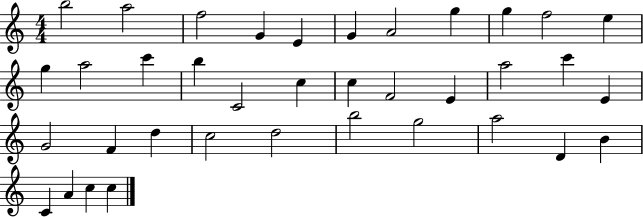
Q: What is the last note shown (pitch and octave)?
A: C5